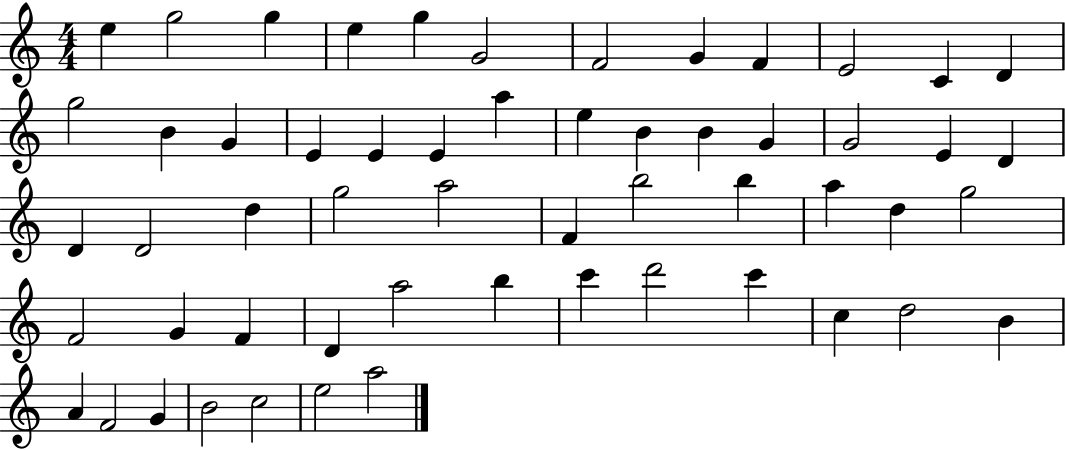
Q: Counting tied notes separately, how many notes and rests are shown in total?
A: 56